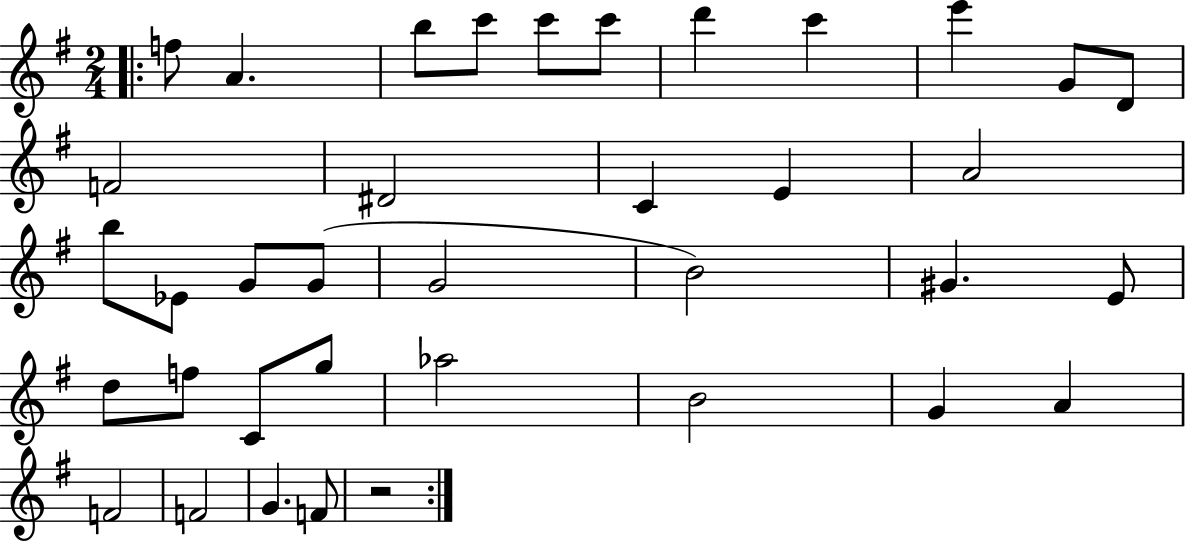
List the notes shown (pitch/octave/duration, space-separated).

F5/e A4/q. B5/e C6/e C6/e C6/e D6/q C6/q E6/q G4/e D4/e F4/h D#4/h C4/q E4/q A4/h B5/e Eb4/e G4/e G4/e G4/h B4/h G#4/q. E4/e D5/e F5/e C4/e G5/e Ab5/h B4/h G4/q A4/q F4/h F4/h G4/q. F4/e R/h